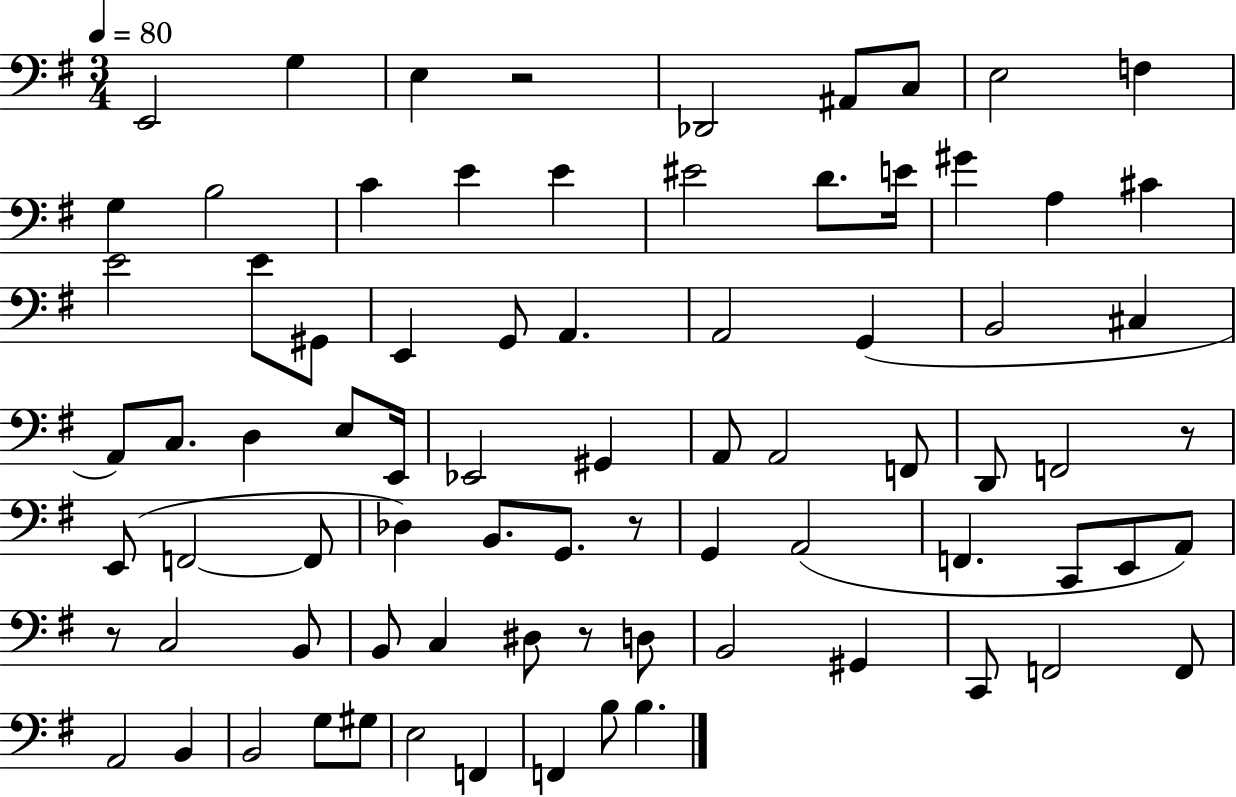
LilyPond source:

{
  \clef bass
  \numericTimeSignature
  \time 3/4
  \key g \major
  \tempo 4 = 80
  e,2 g4 | e4 r2 | des,2 ais,8 c8 | e2 f4 | \break g4 b2 | c'4 e'4 e'4 | eis'2 d'8. e'16 | gis'4 a4 cis'4 | \break e'2 e'8 gis,8 | e,4 g,8 a,4. | a,2 g,4( | b,2 cis4 | \break a,8) c8. d4 e8 e,16 | ees,2 gis,4 | a,8 a,2 f,8 | d,8 f,2 r8 | \break e,8( f,2~ f,8 | des4) b,8. g,8. r8 | g,4 a,2( | f,4. c,8 e,8 a,8) | \break r8 c2 b,8 | b,8 c4 dis8 r8 d8 | b,2 gis,4 | c,8 f,2 f,8 | \break a,2 b,4 | b,2 g8 gis8 | e2 f,4 | f,4 b8 b4. | \break \bar "|."
}